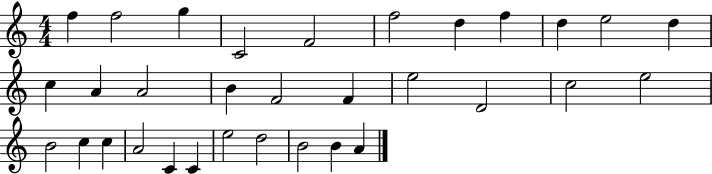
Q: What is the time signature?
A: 4/4